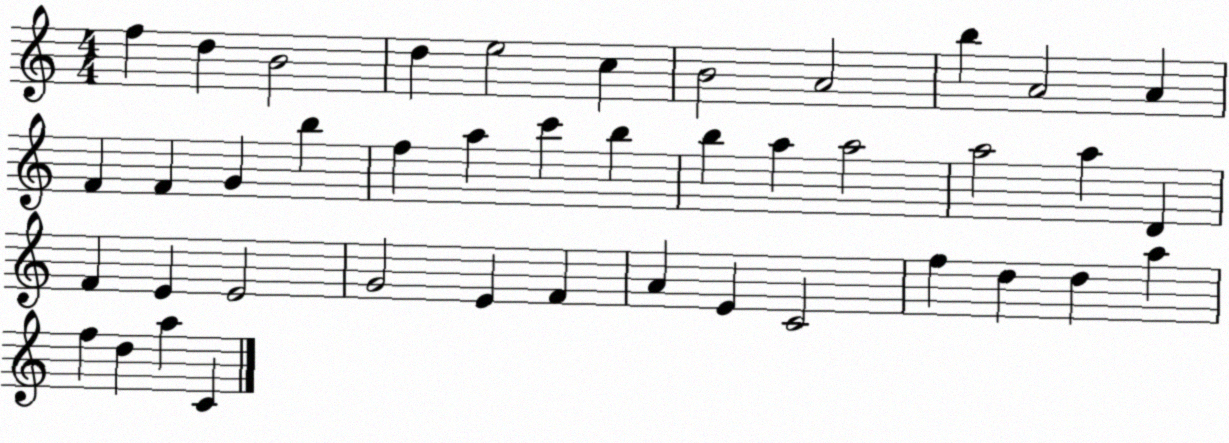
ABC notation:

X:1
T:
M:4/4
L:1/8
K:C
f2 d2 B4 | d2 e4 c2 | B4 A4 | b2 A4 A2 |
F2 F2 G2 b2 | f2 a2 c'2 b2 | b2 a2 a4 | a4 a2 D2 |
F2 E2 E4 | G4 E2 F2 | A2 E2 C4 | f2 d2 d2 a2 |
f2 d2 a2 C2 |]